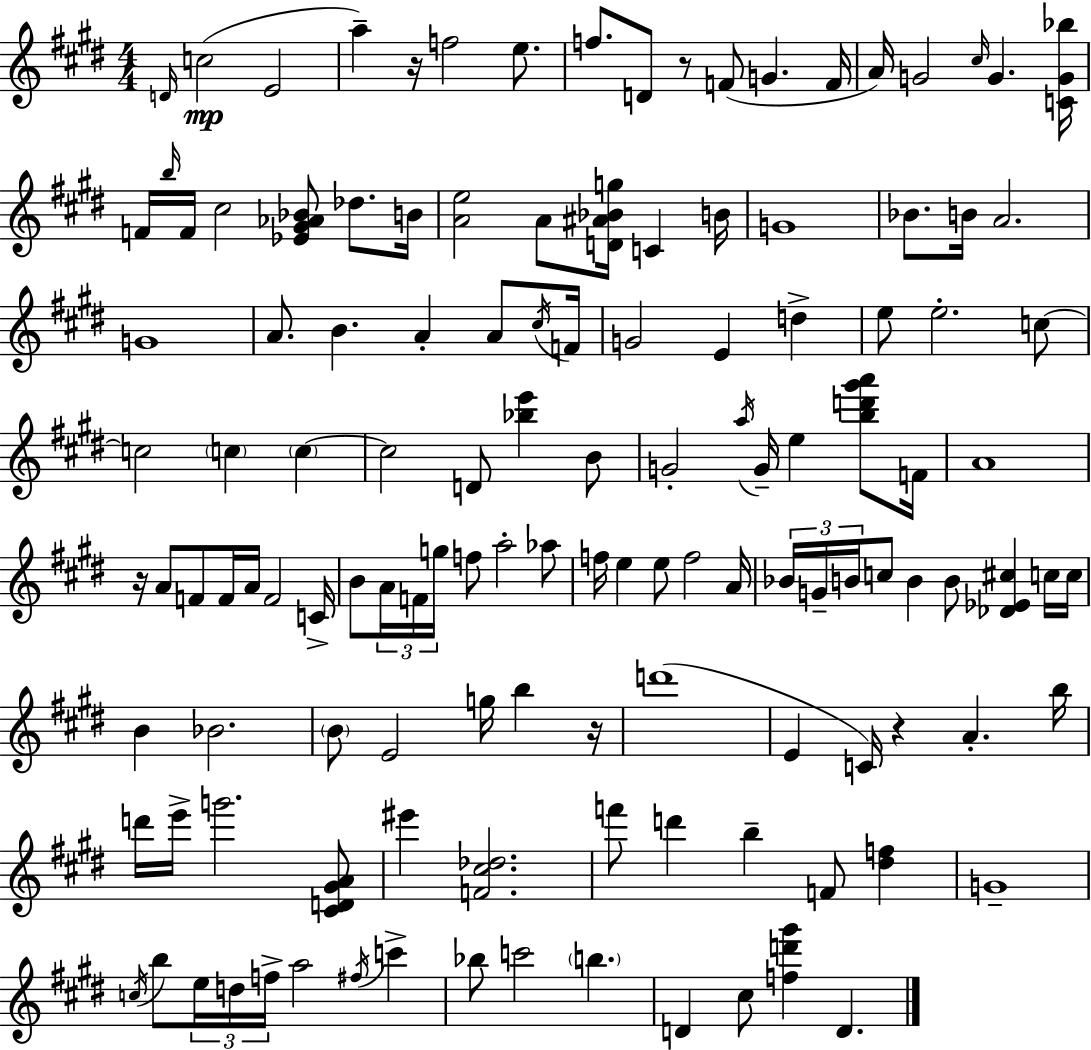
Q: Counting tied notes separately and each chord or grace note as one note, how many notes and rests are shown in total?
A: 129